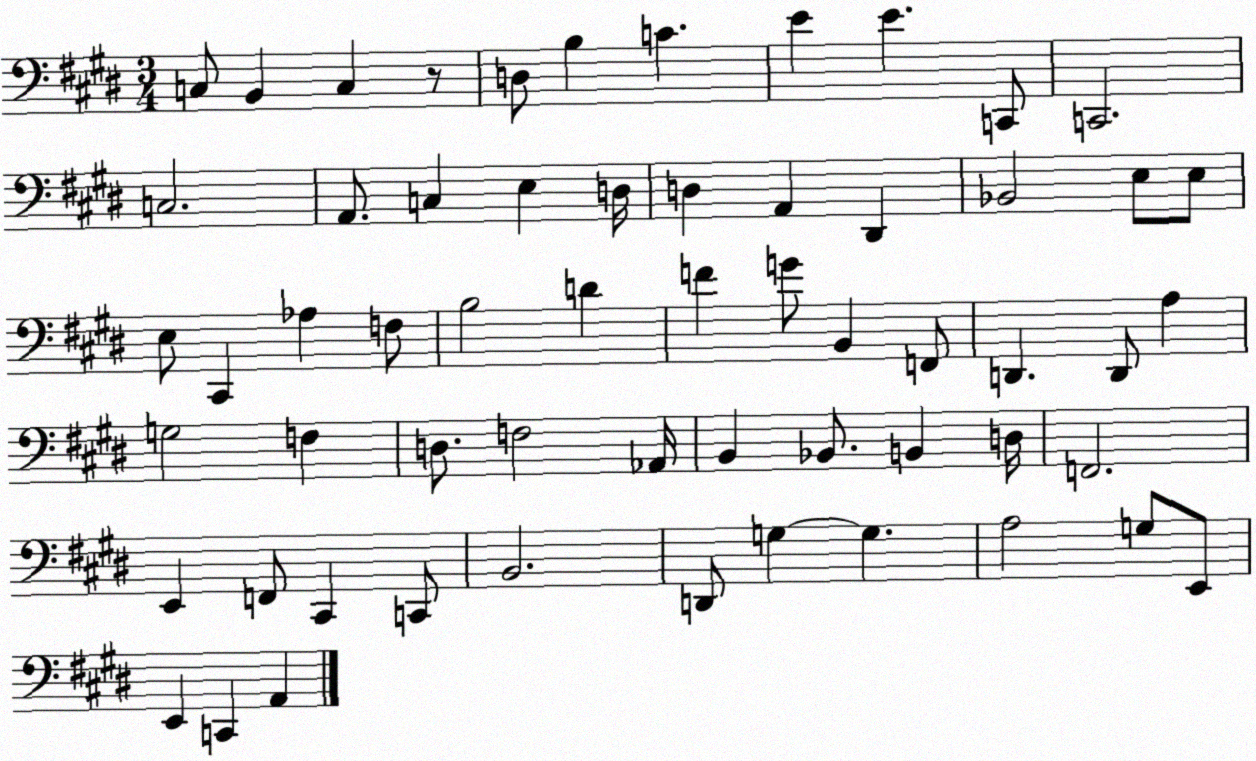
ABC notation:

X:1
T:
M:3/4
L:1/8
K:E clef=bass
=C, B,,2 =C,2 z | =D, B,2 =C3 | E2 E3 =C,, | =C,,6 |
=C,6 | A,,3/2 =C,2 E,2 =D,/2 | =D,2 A,,2 ^D,,2 | _B,,4 E, E, |
E, C,,2 _A,2 =F, | B,4 =D2 | =F2 =G B,,2 =F,, | =D,,3 =D,, A,2 |
=G,4 =F,2 | =D,3/2 =F,4 _A,,/2 | B,,2 _B,,3/2 =B,,2 =D,/2 | =F,,6 |
E,,2 =F,, C,,2 =C,, | B,,6 | =D,, =G,2- =G,3 | A,4 =G, E,, |
E,,2 =C,,2 A,,2 |]